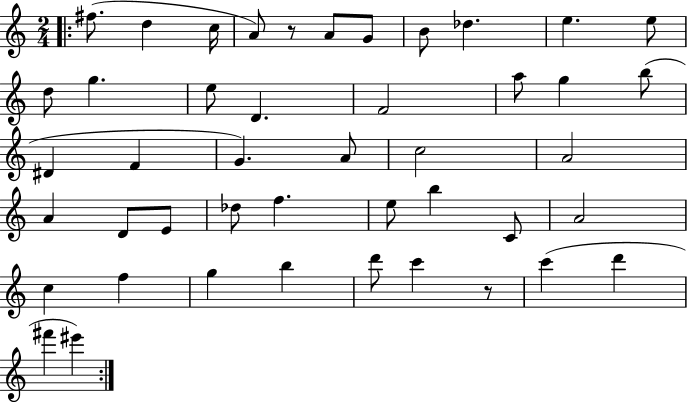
F#5/e. D5/q C5/s A4/e R/e A4/e G4/e B4/e Db5/q. E5/q. E5/e D5/e G5/q. E5/e D4/q. F4/h A5/e G5/q B5/e D#4/q F4/q G4/q. A4/e C5/h A4/h A4/q D4/e E4/e Db5/e F5/q. E5/e B5/q C4/e A4/h C5/q F5/q G5/q B5/q D6/e C6/q R/e C6/q D6/q F#6/q E#6/q